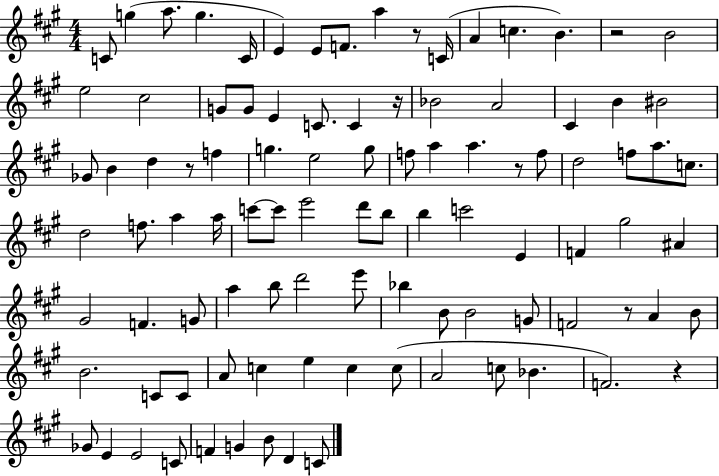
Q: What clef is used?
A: treble